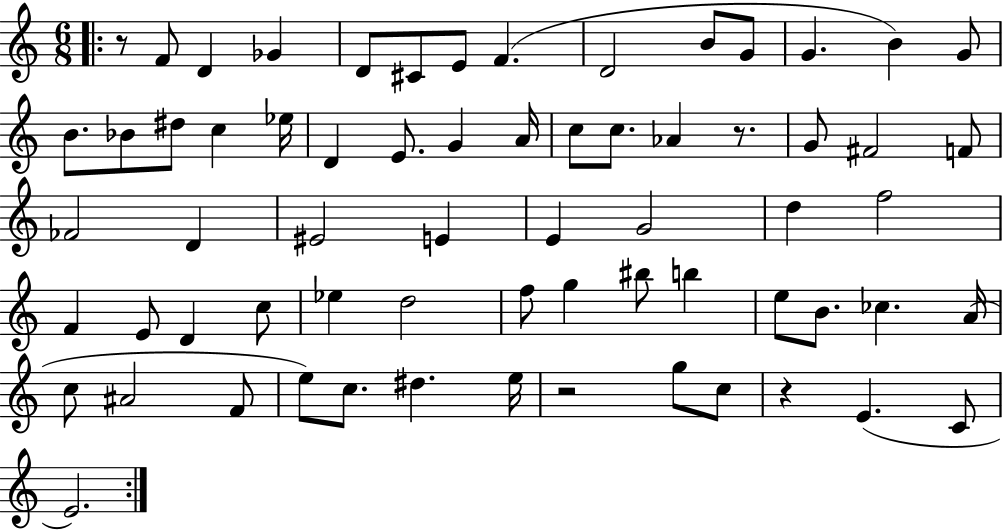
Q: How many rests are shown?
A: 4